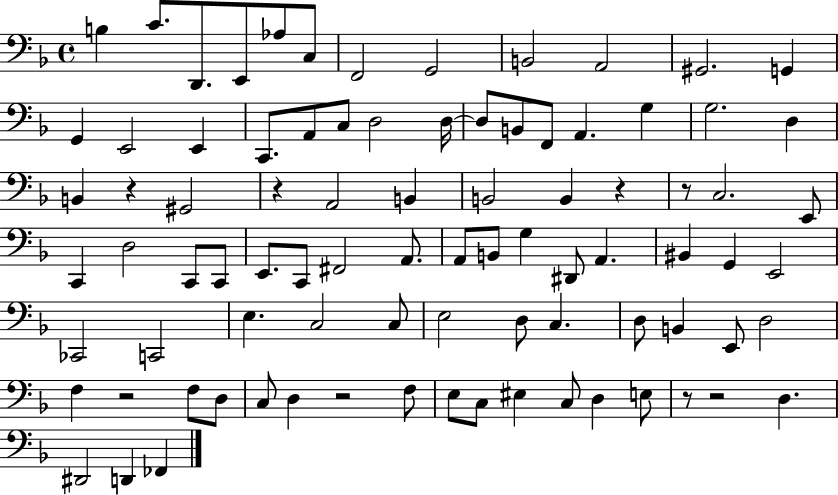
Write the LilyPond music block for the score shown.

{
  \clef bass
  \time 4/4
  \defaultTimeSignature
  \key f \major
  b4 c'8. d,8. e,8 aes8 c8 | f,2 g,2 | b,2 a,2 | gis,2. g,4 | \break g,4 e,2 e,4 | c,8. a,8 c8 d2 d16~ | d8 b,8 f,8 a,4. g4 | g2. d4 | \break b,4 r4 gis,2 | r4 a,2 b,4 | b,2 b,4 r4 | r8 c2. e,8 | \break c,4 d2 c,8 c,8 | e,8. c,8 fis,2 a,8. | a,8 b,8 g4 dis,8 a,4. | bis,4 g,4 e,2 | \break ces,2 c,2 | e4. c2 c8 | e2 d8 c4. | d8 b,4 e,8 d2 | \break f4 r2 f8 d8 | c8 d4 r2 f8 | e8 c8 eis4 c8 d4 e8 | r8 r2 d4. | \break dis,2 d,4 fes,4 | \bar "|."
}